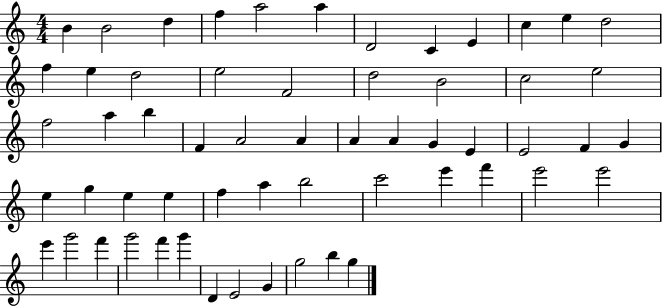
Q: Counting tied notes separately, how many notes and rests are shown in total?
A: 58